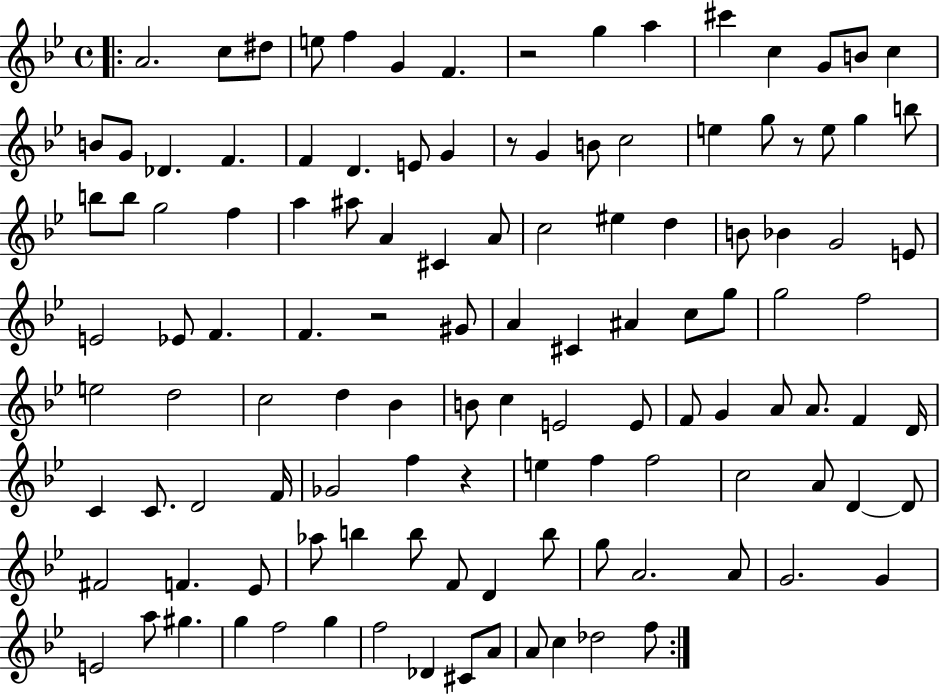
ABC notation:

X:1
T:
M:C
L:1/8
K:Bb
|: A6 c ^d | =e f2 G2 F3 | z4 g2 a2 | ^c'2 =c2 G =B =c2 |
=B G _D3 F3 | F2 D3 =E G2 | z G2 =B c4 | =e2 g z =e g2 =b |
=b =b g4 f2 | a2 ^a =A2 ^C2 =A | c4 ^e2 d2 | =B _B2 G4 =E |
=E4 _E F3 | F3 z4 ^G | A2 ^C2 ^A2 =c g | g4 f4 |
=e4 d4 | c4 d2 B2 | =B c2 =E4 =E | F G2 A A3/2 F2 D/2 |
C2 C3/2 D4 F/2 | _G4 f2 z2 | =e2 f2 f4 | c4 A D2- D |
^F4 =F3 E | _a =b2 =b F D2 =b | g A6 A | G6 G2 |
=E4 a ^g3 | g2 f4 g2 | f4 _D2 ^C A | A c2 _d4 f :|